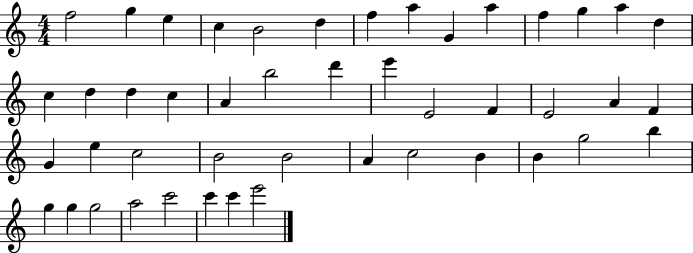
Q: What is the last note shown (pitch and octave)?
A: E6